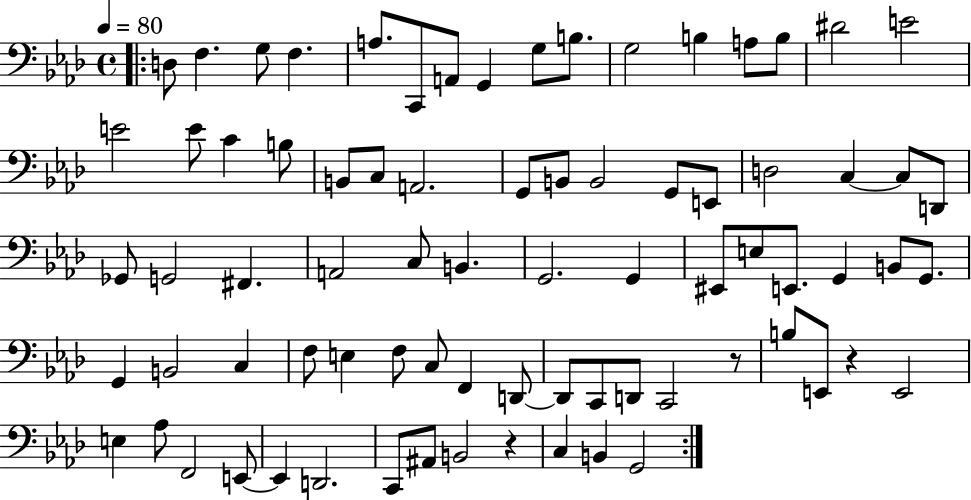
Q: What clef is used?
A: bass